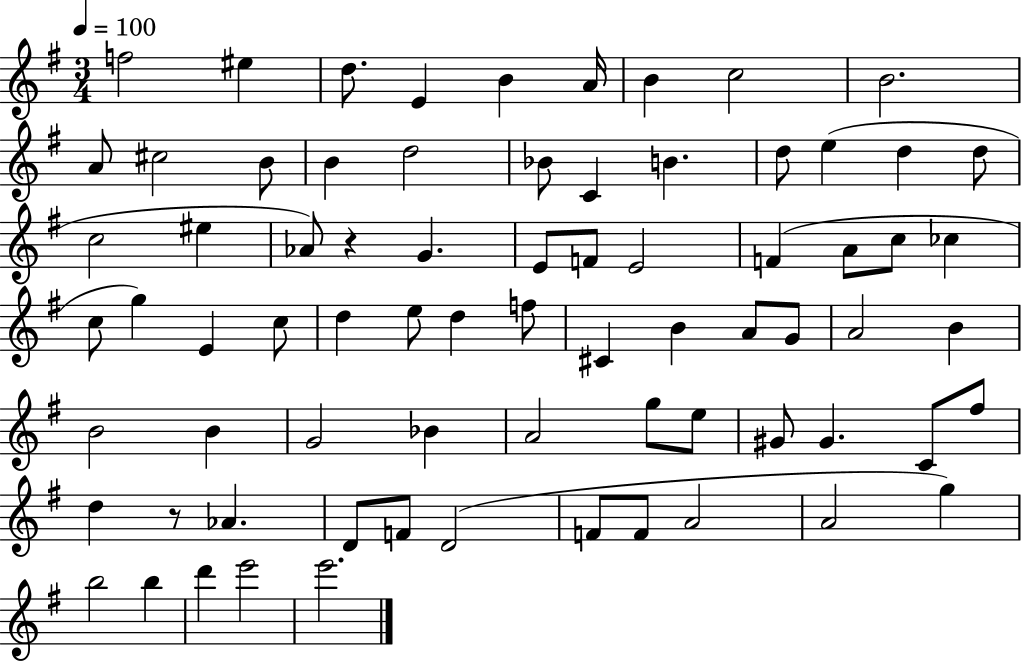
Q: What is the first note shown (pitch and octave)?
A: F5